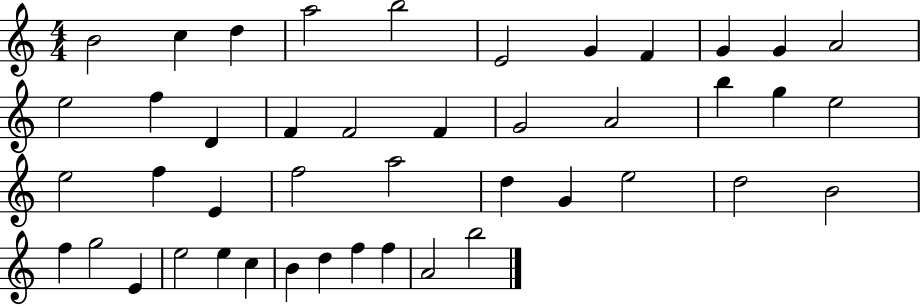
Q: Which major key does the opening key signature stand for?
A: C major